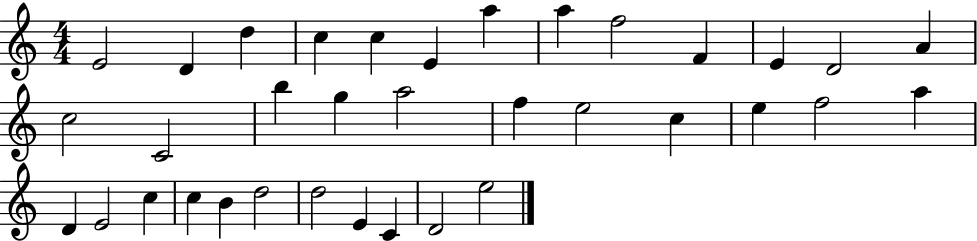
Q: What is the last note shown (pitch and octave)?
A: E5